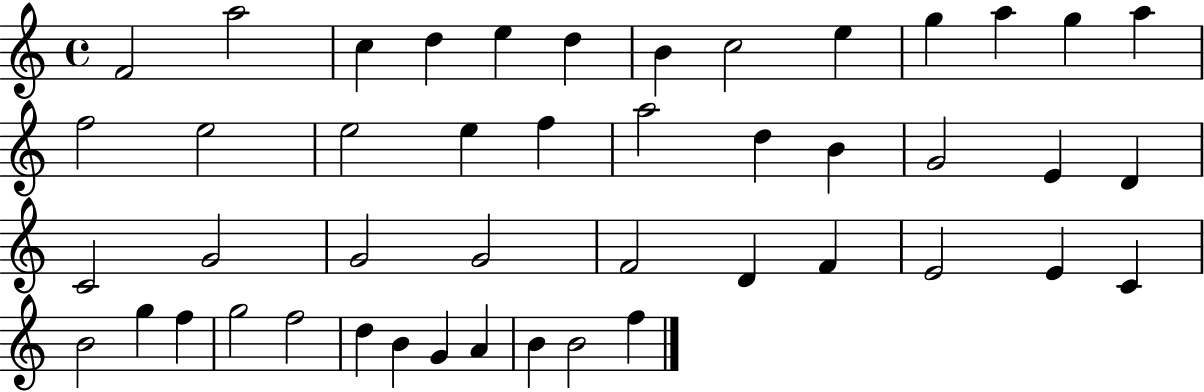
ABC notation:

X:1
T:
M:C
L:1/8
K:C
F4 a4 | c2 d2 e2 d2 | B2 c4 e2 | g2 a2 g2 a2 |
f4 e4 | e4 e2 f2 | a4 d2 B2 | G4 E2 D2 |
C4 G4 | G4 G4 | F4 D2 F2 | E4 E2 C2 |
B4 g2 f2 | g4 f4 | d2 B2 G2 A2 | B2 B4 f2 |]